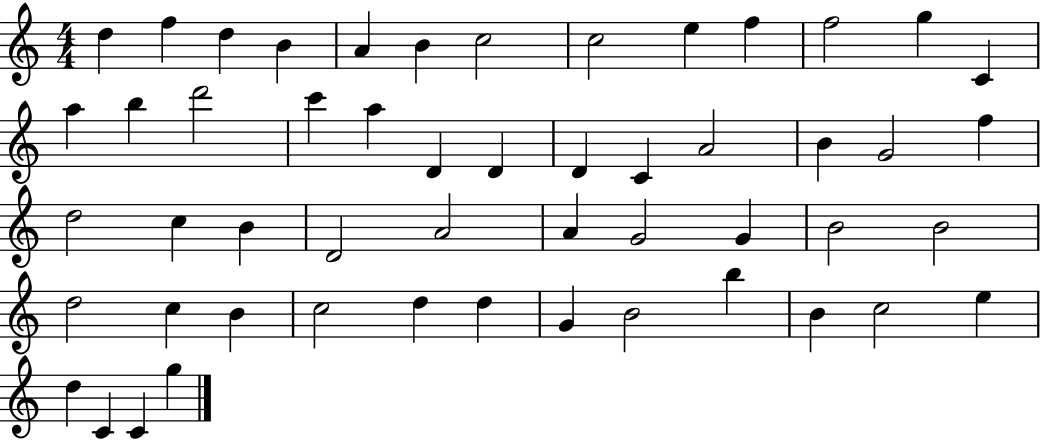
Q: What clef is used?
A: treble